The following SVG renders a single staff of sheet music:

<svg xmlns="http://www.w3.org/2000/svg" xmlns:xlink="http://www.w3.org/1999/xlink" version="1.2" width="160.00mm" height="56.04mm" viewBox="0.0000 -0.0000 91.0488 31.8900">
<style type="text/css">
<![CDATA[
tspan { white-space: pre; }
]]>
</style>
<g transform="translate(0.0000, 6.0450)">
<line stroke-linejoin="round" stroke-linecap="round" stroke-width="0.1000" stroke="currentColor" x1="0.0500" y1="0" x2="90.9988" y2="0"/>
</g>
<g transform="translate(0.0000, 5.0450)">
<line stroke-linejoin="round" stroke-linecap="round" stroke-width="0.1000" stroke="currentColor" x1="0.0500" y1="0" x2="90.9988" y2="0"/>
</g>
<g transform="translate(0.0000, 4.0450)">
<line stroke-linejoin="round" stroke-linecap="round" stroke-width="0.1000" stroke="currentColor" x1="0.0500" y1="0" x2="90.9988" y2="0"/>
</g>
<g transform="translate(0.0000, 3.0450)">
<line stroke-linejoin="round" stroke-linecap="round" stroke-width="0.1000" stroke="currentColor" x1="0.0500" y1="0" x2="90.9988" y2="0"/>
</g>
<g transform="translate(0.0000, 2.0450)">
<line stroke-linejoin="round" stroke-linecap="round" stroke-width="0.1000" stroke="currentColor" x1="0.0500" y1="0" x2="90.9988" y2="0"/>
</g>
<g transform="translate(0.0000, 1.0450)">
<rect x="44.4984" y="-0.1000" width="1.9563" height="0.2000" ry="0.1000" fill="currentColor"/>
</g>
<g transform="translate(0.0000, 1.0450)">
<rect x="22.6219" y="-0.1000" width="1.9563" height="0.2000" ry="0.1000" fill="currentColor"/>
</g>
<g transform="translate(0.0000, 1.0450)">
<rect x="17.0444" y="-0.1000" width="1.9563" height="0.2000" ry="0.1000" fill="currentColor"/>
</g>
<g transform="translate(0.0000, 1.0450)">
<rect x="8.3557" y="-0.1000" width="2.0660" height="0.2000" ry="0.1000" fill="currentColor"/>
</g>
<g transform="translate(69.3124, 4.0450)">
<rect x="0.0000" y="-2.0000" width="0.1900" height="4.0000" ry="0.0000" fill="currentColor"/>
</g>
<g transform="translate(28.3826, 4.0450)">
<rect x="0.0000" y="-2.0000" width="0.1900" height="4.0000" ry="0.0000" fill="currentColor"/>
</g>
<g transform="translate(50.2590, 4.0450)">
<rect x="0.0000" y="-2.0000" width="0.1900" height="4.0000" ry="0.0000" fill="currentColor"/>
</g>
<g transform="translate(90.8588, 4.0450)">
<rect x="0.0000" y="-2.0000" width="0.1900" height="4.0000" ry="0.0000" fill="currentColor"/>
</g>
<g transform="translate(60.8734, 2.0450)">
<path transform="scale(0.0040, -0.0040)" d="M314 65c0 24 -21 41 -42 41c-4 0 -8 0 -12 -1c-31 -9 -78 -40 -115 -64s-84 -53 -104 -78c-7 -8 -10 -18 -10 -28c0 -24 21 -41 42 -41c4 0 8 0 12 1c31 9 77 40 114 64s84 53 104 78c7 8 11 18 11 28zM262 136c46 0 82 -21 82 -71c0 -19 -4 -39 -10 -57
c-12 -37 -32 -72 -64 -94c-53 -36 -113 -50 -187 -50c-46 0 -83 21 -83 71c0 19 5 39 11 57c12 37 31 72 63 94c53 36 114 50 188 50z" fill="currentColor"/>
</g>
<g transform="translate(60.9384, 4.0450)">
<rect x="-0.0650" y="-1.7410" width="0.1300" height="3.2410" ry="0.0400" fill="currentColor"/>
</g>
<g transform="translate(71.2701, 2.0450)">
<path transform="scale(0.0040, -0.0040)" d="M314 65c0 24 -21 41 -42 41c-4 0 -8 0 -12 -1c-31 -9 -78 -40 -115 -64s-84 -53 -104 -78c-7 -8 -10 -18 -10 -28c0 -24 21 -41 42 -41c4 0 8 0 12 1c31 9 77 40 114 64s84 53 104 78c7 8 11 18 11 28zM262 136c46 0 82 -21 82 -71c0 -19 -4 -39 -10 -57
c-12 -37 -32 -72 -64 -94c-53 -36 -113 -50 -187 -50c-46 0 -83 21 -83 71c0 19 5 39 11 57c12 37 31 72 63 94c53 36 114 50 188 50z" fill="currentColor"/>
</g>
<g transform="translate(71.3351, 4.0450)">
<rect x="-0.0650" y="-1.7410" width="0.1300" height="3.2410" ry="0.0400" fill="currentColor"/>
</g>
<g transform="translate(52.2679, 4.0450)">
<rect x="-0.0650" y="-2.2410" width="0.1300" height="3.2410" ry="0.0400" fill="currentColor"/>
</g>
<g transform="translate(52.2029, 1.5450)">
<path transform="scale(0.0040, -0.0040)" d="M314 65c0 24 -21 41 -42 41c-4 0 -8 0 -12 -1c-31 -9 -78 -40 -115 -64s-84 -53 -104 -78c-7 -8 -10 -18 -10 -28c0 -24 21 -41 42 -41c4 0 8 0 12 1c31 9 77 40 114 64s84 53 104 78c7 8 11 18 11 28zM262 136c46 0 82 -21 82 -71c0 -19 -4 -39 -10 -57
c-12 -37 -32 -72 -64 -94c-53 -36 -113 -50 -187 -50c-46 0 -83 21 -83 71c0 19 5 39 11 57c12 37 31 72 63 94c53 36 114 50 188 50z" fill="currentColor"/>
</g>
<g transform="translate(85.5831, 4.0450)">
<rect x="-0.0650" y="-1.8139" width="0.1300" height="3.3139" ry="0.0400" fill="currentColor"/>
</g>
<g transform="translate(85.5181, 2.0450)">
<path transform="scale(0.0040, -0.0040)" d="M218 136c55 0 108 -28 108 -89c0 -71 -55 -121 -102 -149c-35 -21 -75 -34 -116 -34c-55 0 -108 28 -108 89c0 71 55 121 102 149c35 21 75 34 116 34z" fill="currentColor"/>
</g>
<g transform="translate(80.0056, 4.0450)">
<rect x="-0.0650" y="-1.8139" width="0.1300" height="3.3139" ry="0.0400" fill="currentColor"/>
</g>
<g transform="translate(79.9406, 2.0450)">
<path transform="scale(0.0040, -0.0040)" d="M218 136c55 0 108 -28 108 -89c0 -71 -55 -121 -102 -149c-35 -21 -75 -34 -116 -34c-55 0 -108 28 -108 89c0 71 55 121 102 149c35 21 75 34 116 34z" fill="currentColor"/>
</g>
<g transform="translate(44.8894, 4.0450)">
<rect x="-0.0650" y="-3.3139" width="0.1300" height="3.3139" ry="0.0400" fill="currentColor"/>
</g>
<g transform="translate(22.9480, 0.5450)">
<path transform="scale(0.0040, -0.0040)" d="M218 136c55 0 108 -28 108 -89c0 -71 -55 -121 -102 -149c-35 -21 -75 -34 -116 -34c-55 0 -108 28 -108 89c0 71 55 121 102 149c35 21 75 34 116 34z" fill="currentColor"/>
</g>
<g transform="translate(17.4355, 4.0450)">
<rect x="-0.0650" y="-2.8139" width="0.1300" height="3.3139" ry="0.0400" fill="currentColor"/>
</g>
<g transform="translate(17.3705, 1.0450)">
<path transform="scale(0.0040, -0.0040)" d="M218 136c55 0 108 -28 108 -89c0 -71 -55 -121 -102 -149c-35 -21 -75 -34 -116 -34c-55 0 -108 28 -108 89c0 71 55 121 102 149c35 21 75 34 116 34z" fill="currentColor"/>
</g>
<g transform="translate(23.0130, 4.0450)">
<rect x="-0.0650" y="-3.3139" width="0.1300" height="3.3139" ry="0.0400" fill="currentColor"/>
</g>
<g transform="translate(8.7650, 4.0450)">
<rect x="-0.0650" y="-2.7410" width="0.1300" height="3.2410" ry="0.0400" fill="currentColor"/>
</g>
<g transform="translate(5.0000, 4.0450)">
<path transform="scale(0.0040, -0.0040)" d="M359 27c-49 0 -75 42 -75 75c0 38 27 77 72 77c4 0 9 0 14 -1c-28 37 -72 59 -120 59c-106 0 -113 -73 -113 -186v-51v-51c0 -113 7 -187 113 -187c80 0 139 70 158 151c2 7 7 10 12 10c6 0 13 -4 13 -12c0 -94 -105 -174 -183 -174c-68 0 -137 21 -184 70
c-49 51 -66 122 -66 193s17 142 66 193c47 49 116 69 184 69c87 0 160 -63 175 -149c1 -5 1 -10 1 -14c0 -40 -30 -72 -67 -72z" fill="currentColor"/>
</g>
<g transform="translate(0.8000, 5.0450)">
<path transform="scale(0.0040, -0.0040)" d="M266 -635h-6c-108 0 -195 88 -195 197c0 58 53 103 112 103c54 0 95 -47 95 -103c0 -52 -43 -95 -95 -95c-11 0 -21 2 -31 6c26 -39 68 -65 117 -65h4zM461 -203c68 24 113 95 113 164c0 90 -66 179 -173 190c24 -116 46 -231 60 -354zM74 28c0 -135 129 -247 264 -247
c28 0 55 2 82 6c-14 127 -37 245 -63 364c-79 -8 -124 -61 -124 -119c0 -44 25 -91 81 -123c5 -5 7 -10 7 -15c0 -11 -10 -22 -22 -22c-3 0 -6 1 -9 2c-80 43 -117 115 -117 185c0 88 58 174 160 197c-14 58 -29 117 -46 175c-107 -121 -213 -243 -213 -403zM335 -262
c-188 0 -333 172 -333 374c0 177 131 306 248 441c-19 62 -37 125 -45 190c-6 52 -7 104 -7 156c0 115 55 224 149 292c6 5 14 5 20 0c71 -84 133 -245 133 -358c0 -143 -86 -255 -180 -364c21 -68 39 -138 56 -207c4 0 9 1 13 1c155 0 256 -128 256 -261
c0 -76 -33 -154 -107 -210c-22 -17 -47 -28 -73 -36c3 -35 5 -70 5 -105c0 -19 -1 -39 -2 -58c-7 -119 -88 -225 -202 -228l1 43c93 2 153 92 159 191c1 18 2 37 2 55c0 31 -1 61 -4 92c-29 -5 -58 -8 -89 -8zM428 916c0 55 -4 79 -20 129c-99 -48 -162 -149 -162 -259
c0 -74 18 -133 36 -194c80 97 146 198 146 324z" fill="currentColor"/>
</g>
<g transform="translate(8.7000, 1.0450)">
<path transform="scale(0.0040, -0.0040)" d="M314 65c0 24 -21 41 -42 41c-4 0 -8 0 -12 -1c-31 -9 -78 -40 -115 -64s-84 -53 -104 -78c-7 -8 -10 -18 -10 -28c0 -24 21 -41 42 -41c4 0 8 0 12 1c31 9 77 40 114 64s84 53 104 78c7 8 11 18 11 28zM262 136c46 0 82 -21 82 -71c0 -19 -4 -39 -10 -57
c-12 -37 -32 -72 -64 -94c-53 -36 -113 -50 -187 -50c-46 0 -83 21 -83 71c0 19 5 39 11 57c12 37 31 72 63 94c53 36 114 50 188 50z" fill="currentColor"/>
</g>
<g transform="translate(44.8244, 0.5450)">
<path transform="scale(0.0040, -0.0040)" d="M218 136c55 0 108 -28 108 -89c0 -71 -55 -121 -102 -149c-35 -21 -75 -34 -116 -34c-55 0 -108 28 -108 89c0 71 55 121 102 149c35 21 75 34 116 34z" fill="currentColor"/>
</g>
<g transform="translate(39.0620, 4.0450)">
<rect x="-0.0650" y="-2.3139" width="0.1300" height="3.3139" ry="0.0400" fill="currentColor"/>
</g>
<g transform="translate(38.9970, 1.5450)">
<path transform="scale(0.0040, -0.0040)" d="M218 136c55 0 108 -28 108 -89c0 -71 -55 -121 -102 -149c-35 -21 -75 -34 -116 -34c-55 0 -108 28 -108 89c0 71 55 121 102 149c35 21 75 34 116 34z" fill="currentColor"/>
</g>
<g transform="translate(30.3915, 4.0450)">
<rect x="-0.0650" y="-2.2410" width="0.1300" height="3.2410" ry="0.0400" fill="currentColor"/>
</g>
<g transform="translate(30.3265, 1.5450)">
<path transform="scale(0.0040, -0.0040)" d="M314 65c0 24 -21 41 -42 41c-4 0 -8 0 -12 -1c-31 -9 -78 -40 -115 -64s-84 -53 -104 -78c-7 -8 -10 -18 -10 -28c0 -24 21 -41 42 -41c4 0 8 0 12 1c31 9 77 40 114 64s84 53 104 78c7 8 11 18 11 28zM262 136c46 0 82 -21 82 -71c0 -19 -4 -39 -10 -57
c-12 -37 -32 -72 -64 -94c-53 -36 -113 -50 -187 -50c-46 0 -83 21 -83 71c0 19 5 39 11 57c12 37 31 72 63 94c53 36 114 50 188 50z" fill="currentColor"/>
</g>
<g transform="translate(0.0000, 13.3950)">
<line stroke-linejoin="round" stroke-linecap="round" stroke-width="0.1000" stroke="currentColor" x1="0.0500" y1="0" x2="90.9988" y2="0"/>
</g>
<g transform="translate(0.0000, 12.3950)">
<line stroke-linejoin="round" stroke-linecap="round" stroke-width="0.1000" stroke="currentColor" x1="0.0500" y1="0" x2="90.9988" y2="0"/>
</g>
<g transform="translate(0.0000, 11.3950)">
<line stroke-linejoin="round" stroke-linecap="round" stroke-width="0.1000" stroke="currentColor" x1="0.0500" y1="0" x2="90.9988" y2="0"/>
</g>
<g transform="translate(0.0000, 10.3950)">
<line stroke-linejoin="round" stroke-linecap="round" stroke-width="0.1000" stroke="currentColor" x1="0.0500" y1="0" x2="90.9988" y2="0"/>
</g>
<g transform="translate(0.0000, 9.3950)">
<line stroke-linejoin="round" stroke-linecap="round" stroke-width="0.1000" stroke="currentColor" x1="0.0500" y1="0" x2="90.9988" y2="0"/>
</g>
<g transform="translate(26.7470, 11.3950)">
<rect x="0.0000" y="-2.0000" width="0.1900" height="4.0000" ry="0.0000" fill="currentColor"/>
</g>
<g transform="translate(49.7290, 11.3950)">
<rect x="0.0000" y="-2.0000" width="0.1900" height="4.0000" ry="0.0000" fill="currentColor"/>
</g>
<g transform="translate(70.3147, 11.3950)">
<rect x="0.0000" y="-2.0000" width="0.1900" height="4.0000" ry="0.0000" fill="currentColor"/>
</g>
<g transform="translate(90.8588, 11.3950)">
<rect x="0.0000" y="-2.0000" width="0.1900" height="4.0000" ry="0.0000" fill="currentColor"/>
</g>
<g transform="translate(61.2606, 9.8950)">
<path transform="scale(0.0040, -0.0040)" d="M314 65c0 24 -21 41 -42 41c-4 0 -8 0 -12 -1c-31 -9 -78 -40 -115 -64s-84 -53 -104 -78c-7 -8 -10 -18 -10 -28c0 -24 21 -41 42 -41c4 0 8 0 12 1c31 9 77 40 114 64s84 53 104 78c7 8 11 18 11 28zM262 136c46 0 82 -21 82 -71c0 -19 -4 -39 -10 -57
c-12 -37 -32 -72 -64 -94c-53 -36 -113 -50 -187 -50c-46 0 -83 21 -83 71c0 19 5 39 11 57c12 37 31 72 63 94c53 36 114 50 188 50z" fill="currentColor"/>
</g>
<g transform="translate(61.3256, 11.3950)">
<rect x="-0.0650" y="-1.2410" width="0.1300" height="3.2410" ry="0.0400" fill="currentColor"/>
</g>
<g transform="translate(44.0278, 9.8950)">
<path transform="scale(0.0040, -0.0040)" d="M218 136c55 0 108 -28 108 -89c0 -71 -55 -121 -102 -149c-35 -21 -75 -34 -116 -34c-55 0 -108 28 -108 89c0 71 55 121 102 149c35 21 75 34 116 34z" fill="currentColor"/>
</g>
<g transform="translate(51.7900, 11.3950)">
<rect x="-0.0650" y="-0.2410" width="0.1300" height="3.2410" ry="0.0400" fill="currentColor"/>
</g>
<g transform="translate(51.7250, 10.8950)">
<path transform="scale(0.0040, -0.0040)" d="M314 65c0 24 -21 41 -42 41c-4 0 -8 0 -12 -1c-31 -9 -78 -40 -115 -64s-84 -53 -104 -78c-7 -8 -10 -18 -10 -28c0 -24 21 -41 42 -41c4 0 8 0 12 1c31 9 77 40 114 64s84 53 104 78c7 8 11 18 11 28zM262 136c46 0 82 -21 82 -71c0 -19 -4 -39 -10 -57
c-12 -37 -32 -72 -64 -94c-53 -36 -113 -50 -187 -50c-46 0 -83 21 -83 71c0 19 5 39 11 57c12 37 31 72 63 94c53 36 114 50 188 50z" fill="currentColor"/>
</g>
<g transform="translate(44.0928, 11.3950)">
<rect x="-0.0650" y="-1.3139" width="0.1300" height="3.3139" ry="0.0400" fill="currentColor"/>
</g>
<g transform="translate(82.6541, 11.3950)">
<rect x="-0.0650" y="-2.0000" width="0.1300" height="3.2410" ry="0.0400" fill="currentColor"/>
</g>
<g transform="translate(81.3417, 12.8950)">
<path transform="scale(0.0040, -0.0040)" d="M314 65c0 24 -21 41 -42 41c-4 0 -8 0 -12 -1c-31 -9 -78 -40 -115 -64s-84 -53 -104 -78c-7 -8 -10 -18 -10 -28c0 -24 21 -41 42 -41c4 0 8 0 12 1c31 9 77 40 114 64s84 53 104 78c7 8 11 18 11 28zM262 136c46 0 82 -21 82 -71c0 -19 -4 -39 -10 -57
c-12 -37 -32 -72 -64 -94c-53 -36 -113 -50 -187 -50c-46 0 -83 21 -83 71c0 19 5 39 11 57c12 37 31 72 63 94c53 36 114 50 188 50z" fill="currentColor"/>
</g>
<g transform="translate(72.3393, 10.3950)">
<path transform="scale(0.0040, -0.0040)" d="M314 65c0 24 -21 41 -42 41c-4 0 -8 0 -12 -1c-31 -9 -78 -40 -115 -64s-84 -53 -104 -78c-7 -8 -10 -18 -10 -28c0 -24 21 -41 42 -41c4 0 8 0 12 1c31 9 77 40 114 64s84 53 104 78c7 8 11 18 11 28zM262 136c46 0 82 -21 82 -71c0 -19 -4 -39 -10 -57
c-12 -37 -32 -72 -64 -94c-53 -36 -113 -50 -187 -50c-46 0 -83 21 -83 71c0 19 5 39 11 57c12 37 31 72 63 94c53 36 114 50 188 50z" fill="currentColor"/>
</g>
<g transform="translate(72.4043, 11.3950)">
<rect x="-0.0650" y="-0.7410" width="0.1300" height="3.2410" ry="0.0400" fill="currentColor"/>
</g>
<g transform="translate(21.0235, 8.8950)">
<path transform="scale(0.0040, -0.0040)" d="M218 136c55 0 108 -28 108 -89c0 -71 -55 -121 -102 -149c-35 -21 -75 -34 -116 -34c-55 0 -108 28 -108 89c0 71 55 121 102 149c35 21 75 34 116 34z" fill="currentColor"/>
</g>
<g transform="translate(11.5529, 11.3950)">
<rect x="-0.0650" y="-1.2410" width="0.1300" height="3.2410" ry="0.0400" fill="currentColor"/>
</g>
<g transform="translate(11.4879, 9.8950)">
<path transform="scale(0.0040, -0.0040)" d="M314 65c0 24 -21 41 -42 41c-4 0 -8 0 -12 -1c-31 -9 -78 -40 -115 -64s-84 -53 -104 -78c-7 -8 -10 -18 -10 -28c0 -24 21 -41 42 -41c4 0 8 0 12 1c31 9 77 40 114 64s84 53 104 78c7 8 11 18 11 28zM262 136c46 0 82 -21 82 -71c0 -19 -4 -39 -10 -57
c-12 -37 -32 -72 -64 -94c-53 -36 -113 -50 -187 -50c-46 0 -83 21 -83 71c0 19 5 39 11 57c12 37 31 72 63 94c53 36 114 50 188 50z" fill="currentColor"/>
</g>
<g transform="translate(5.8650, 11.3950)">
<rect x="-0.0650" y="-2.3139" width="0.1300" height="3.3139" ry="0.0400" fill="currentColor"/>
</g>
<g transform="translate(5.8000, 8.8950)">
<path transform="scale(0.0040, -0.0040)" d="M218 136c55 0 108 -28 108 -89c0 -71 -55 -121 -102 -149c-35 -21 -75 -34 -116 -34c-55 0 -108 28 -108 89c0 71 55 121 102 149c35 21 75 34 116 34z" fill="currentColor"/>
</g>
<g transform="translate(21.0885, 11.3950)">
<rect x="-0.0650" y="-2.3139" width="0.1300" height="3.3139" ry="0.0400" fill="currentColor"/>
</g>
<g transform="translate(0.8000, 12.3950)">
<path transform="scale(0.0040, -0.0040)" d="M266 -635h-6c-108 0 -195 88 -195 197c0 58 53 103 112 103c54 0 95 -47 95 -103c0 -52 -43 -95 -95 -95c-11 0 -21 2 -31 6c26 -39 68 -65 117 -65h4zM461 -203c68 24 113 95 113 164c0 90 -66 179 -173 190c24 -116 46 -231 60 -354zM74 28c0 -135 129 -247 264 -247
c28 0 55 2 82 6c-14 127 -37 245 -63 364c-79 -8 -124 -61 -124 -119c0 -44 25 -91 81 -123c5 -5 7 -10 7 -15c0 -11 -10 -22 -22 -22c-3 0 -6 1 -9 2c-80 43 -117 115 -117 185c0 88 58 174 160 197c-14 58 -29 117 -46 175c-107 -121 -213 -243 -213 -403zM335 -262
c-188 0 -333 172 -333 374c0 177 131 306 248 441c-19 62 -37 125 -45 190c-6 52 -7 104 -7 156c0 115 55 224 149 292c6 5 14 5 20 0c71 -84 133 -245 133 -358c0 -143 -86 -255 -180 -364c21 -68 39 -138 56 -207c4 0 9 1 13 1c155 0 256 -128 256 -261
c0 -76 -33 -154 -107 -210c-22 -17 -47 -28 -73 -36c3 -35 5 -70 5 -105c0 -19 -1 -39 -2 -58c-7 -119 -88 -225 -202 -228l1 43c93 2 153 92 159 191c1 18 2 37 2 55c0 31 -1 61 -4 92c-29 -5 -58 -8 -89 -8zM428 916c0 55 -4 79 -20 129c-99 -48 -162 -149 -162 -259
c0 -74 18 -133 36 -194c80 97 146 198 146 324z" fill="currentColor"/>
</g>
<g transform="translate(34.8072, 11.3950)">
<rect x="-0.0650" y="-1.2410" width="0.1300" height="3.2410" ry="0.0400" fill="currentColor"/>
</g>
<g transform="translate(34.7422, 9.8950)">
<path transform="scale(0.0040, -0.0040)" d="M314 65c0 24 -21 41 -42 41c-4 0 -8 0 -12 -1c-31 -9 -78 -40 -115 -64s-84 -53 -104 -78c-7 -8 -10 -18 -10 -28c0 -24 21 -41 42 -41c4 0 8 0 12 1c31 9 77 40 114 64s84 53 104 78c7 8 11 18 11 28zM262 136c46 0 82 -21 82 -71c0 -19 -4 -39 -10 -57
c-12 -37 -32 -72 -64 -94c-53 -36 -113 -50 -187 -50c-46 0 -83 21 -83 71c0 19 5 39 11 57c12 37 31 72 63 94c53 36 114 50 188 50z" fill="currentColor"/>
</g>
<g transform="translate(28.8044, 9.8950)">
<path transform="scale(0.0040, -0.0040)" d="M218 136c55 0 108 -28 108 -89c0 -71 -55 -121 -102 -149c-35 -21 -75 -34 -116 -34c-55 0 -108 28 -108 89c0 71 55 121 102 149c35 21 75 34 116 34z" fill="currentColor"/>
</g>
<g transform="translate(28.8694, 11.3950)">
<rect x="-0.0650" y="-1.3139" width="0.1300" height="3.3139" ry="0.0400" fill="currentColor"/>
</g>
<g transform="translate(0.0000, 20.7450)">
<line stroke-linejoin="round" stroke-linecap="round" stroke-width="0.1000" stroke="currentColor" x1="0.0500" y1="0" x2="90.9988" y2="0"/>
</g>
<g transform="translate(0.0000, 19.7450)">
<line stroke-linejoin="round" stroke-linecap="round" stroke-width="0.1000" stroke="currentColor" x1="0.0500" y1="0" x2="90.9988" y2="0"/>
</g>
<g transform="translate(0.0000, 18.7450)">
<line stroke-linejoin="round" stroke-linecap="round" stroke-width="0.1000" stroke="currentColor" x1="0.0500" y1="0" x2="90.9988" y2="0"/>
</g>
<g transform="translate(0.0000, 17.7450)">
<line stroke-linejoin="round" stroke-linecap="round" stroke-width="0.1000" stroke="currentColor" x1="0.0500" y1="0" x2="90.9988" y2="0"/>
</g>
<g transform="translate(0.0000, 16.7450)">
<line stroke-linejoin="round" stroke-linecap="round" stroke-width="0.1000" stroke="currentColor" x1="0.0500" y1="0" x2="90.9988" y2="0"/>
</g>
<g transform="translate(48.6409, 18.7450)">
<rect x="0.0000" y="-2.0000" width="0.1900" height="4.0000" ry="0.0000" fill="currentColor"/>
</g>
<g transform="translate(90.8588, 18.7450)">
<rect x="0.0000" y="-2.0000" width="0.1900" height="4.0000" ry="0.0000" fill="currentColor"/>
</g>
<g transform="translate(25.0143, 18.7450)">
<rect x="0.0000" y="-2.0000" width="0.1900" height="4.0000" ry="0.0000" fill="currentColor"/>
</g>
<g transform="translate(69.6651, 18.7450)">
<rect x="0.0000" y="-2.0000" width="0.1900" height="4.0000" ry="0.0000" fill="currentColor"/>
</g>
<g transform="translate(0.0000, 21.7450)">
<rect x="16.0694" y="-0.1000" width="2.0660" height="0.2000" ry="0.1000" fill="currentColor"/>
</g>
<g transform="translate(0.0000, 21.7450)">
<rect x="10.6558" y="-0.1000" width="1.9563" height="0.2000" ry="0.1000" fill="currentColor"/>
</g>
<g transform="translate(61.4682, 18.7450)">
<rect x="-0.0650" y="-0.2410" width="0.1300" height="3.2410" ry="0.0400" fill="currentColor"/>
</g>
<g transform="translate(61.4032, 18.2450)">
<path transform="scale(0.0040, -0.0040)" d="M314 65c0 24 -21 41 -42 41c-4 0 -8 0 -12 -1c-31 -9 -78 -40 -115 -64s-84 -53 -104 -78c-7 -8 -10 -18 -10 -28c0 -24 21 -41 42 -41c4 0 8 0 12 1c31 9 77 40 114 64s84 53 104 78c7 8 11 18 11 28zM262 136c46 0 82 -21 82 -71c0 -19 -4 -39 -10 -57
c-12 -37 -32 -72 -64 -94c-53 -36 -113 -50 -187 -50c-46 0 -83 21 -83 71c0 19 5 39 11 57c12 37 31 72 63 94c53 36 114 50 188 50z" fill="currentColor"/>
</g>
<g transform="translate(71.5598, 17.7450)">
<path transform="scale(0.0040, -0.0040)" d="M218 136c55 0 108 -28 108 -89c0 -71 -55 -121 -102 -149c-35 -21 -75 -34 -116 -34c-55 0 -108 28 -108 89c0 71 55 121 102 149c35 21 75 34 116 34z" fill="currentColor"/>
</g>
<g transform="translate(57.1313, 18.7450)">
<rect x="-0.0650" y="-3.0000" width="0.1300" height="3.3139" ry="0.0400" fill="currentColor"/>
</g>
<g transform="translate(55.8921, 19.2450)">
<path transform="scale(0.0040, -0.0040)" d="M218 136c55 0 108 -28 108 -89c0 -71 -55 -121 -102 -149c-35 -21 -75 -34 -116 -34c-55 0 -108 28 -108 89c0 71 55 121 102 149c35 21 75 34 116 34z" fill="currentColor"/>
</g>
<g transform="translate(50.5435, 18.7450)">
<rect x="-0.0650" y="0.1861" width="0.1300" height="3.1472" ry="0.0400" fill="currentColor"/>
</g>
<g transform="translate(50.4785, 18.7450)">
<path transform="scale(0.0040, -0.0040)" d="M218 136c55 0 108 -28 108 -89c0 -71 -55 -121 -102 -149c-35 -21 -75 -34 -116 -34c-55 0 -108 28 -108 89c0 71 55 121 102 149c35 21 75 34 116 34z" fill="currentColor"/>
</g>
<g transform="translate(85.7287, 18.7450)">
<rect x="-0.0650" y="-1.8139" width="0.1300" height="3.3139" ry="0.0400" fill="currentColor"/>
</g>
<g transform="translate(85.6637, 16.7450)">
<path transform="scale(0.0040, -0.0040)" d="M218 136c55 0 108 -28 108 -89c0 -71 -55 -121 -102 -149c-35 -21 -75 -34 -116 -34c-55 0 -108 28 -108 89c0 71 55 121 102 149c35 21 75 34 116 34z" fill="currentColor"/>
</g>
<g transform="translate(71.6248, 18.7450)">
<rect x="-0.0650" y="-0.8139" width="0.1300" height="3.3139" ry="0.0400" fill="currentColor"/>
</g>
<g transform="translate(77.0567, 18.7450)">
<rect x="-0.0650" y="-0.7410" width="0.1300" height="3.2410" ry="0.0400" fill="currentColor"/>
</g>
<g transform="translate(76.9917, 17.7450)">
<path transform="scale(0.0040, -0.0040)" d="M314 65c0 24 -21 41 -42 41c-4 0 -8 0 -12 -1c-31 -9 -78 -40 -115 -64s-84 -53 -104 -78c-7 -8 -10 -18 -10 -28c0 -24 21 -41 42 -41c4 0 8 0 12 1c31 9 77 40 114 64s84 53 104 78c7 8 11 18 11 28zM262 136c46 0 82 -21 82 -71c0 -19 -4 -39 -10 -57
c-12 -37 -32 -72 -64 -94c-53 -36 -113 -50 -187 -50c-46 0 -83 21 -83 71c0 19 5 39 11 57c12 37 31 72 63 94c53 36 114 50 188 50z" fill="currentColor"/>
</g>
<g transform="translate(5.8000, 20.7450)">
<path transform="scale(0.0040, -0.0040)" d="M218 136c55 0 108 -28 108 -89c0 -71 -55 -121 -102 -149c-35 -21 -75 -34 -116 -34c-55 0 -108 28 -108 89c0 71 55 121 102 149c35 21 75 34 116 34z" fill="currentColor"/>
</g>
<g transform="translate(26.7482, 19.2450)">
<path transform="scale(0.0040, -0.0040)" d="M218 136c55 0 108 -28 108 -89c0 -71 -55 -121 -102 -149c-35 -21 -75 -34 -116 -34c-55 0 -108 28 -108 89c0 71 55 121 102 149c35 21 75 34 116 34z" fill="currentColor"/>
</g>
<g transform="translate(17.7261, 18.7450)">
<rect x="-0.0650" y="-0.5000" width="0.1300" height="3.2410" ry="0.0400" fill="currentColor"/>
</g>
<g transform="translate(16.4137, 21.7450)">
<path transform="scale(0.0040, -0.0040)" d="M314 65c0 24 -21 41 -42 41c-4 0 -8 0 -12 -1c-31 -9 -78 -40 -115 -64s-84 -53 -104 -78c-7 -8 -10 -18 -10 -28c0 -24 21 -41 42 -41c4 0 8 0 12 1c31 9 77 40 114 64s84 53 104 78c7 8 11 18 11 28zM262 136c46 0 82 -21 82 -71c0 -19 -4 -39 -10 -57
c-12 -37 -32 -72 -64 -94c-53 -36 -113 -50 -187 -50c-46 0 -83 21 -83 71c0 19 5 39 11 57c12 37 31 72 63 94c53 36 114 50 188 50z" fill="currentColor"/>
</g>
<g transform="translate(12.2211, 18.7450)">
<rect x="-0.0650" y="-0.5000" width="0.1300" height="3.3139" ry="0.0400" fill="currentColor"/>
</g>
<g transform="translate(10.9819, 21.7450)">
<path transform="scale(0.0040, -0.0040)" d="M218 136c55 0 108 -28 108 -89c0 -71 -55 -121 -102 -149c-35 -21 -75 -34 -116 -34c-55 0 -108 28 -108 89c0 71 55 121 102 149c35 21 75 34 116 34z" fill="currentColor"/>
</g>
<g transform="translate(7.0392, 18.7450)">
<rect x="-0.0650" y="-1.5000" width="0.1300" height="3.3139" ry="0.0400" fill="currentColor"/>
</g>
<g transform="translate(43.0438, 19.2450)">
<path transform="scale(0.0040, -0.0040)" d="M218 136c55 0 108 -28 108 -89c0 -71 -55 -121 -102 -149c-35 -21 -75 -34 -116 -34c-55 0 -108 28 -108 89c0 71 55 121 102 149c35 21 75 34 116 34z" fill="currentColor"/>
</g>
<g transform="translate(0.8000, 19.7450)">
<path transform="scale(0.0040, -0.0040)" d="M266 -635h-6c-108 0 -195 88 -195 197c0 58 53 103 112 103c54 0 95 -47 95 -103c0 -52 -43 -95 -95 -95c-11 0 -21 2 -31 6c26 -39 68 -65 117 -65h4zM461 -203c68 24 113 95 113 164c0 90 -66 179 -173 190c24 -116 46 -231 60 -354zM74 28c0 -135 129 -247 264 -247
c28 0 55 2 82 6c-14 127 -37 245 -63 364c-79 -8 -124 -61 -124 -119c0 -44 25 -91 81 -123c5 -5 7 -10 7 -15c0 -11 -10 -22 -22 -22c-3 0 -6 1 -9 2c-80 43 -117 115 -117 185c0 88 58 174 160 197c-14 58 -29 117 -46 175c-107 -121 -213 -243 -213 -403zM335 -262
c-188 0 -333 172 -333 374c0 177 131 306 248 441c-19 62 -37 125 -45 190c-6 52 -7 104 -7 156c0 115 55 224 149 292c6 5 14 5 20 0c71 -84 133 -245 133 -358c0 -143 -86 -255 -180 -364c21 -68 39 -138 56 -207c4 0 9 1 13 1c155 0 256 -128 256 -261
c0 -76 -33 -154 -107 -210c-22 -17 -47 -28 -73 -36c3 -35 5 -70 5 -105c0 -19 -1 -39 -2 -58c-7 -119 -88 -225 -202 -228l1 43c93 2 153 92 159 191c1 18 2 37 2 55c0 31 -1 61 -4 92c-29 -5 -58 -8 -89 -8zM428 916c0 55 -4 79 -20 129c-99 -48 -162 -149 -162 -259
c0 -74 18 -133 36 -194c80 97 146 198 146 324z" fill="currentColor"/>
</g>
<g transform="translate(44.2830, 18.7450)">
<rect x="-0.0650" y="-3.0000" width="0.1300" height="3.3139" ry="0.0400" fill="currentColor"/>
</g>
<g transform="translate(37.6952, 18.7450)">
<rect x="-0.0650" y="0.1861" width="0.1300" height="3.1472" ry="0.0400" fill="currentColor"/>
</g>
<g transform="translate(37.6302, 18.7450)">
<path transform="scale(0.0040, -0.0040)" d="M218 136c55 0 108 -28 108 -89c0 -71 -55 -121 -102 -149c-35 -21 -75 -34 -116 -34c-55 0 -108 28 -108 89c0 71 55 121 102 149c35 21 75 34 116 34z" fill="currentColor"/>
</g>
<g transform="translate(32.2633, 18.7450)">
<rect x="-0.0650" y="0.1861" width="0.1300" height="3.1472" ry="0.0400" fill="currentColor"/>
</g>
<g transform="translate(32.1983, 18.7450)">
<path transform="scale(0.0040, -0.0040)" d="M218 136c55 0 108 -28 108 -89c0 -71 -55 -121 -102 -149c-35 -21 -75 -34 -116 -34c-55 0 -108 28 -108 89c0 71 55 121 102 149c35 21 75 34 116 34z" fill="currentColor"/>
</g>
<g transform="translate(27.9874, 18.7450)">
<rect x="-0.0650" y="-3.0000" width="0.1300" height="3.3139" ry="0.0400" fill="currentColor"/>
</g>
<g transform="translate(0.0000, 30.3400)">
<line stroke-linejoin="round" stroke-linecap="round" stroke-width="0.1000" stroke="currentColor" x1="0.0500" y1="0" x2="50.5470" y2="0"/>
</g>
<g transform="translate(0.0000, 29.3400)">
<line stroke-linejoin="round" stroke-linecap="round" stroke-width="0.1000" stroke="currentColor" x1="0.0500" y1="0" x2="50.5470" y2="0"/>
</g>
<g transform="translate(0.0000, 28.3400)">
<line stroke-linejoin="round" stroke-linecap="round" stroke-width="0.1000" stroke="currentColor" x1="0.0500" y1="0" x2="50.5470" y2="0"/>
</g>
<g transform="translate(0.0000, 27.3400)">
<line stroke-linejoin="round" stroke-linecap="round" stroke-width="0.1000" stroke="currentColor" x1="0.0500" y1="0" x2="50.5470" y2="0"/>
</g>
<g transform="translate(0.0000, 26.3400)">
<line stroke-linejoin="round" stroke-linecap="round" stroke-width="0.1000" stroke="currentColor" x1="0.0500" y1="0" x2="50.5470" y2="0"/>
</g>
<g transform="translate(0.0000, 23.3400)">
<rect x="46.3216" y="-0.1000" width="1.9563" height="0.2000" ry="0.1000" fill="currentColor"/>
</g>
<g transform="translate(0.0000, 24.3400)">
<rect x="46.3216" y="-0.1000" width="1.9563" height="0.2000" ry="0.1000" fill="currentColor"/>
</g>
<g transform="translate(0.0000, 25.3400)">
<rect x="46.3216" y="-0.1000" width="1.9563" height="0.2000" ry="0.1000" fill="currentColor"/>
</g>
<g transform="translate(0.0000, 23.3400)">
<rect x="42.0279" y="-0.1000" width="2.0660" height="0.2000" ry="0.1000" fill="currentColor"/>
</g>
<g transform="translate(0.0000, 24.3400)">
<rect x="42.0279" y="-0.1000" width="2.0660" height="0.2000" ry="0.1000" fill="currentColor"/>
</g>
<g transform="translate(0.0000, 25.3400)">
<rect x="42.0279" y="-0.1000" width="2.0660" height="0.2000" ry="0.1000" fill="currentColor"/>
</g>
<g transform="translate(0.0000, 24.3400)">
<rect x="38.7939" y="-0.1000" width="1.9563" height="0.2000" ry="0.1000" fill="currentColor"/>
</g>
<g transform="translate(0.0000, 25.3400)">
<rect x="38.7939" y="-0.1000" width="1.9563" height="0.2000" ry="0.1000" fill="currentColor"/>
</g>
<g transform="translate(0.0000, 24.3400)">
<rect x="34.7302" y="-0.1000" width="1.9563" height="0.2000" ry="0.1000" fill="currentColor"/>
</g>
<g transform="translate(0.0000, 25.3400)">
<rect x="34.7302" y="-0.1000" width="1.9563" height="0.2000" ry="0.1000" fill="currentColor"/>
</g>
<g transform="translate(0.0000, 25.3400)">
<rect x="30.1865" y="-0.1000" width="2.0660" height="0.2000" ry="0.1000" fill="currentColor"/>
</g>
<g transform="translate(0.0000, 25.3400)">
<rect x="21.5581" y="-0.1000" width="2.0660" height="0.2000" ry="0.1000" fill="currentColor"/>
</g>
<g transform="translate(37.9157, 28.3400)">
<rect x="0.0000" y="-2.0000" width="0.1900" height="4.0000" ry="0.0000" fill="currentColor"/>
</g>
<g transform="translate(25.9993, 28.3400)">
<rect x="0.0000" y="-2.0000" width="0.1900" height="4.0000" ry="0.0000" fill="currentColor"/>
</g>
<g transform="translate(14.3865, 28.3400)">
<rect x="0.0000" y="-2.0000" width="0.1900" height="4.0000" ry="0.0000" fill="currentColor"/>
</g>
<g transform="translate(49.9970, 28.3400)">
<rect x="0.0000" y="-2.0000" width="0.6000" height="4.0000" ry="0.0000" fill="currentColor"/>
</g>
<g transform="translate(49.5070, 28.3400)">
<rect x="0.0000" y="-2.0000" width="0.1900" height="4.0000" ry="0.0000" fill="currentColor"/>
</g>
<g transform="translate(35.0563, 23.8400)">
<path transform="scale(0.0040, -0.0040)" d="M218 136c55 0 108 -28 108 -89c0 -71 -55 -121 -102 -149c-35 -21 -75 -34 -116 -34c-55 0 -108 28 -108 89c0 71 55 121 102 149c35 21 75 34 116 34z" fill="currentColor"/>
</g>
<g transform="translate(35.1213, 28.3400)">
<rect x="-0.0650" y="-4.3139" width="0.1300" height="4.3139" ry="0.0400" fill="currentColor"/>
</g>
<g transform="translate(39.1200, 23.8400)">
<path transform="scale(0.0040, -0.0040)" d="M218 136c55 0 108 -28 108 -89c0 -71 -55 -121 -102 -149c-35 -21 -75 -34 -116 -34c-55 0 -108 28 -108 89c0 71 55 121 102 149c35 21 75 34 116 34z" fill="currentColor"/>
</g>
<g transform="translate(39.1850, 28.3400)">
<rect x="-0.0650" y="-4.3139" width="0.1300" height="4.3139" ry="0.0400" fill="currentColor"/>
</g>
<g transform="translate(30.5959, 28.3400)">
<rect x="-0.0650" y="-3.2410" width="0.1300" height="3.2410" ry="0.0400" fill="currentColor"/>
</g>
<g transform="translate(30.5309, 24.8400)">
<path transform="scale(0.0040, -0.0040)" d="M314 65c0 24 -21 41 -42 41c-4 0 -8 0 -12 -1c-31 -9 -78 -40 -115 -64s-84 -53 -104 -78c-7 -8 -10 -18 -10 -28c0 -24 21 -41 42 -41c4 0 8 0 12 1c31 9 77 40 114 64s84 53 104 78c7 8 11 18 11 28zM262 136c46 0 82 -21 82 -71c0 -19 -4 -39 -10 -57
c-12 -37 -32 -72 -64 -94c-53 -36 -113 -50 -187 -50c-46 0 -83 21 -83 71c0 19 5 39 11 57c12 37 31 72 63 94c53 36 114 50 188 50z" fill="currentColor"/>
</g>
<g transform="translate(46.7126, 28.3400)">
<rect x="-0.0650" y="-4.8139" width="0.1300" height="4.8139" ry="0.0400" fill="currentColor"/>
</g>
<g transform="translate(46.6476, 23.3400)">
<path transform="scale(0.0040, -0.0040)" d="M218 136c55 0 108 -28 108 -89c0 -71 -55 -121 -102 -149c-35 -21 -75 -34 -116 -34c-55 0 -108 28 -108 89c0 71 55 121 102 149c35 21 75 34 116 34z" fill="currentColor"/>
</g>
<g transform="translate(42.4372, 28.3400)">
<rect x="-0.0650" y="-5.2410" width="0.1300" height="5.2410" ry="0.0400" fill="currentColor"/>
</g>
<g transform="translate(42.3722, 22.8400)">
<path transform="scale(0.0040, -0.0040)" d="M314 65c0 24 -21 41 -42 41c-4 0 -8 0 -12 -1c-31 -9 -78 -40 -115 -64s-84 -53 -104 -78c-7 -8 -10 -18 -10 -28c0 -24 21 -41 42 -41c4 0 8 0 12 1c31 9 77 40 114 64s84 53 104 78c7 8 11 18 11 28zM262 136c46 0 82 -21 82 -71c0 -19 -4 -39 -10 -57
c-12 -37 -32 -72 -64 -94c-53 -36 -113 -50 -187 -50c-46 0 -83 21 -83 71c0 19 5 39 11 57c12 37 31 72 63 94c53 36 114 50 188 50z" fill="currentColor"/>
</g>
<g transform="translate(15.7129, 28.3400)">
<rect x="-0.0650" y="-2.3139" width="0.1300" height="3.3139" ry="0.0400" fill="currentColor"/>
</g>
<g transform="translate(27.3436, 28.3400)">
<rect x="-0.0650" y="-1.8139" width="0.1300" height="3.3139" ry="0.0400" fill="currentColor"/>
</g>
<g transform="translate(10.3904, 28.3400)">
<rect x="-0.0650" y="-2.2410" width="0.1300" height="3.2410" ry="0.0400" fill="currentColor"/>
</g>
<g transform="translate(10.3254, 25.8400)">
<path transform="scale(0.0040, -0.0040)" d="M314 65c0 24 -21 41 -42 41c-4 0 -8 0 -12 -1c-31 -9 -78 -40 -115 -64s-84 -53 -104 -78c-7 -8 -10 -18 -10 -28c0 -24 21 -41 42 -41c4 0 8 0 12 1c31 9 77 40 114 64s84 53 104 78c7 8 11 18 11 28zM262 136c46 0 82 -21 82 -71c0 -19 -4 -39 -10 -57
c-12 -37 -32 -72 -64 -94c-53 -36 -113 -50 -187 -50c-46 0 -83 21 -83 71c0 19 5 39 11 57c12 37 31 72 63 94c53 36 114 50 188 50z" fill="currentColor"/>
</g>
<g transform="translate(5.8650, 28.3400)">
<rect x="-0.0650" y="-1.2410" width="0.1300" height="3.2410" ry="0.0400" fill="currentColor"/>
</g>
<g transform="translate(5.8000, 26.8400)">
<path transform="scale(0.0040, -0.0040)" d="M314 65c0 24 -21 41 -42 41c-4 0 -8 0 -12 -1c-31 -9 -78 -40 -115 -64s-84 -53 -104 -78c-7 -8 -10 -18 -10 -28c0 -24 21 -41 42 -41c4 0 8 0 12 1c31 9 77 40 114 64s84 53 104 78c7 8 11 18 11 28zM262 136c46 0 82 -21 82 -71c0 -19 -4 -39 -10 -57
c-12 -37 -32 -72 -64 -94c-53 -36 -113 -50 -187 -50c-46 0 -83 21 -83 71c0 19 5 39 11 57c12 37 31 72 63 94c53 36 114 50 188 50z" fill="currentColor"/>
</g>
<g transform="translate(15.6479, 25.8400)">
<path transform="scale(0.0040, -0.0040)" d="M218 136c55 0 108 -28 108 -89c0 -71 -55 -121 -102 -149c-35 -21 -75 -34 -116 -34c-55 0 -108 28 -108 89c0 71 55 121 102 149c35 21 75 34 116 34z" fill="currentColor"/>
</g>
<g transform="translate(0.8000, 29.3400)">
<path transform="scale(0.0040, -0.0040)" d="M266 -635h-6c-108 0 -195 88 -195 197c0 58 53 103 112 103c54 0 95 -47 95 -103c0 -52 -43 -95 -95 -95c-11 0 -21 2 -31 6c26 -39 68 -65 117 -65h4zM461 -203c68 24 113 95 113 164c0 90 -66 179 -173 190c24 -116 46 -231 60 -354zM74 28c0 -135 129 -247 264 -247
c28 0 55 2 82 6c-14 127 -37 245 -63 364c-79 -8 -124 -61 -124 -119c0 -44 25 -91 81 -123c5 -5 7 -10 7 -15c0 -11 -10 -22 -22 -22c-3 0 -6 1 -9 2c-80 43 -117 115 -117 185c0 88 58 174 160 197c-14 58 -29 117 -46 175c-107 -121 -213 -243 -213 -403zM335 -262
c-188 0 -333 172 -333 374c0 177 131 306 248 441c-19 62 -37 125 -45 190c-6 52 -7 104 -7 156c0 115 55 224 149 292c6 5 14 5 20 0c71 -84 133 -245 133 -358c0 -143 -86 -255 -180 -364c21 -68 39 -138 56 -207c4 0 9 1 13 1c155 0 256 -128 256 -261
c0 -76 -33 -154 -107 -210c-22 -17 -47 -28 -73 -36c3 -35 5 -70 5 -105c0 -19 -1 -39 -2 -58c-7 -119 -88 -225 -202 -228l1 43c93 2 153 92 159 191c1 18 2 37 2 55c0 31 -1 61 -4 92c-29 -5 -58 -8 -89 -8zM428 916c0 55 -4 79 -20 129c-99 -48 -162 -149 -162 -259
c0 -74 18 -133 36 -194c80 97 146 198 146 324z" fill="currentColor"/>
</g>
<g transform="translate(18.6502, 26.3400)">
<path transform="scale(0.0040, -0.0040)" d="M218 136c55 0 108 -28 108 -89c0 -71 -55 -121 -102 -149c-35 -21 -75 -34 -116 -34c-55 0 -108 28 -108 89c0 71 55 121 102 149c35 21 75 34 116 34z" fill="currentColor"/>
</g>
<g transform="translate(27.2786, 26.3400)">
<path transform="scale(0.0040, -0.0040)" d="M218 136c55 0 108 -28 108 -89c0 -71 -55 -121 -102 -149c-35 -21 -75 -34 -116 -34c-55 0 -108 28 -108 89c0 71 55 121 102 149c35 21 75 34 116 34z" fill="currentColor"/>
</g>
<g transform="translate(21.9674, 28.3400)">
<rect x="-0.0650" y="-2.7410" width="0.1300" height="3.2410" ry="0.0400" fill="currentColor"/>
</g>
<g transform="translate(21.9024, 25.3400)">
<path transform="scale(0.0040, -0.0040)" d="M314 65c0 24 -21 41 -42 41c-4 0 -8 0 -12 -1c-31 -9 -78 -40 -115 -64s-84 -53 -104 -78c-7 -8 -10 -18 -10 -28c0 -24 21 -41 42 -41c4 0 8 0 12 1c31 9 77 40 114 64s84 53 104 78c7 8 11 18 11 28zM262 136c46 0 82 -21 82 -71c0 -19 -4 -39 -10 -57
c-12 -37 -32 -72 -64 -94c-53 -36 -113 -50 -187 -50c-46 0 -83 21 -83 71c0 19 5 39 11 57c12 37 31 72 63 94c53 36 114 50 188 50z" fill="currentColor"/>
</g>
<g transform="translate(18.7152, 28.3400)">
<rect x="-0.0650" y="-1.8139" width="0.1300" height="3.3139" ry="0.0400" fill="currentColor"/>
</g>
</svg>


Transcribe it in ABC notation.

X:1
T:
M:C
L:1/8
K:C
a4 a2 b2 | g4 g2 b2 | g4 f4 | f4 f2 f2 |
g2 e4 g2 | e2 e4 e2 | c4 e4 | d4 F4 |
E2 C2 C4 | A2 B2 B2 A2 | B2 A2 c4 | d2 d4 f2 |
e4 g4 | g2 f2 a4 | f2 b4 d'2 | d'2 f'4 e'2 |]